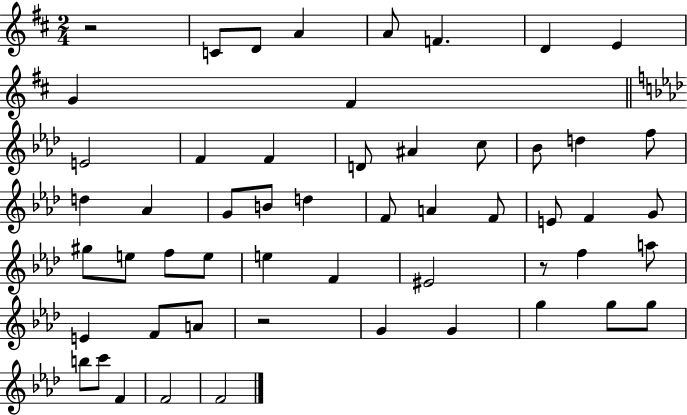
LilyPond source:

{
  \clef treble
  \numericTimeSignature
  \time 2/4
  \key d \major
  r2 | c'8 d'8 a'4 | a'8 f'4. | d'4 e'4 | \break g'4 fis'4 | \bar "||" \break \key aes \major e'2 | f'4 f'4 | d'8 ais'4 c''8 | bes'8 d''4 f''8 | \break d''4 aes'4 | g'8 b'8 d''4 | f'8 a'4 f'8 | e'8 f'4 g'8 | \break gis''8 e''8 f''8 e''8 | e''4 f'4 | eis'2 | r8 f''4 a''8 | \break e'4 f'8 a'8 | r2 | g'4 g'4 | g''4 g''8 g''8 | \break b''8 c'''8 f'4 | f'2 | f'2 | \bar "|."
}